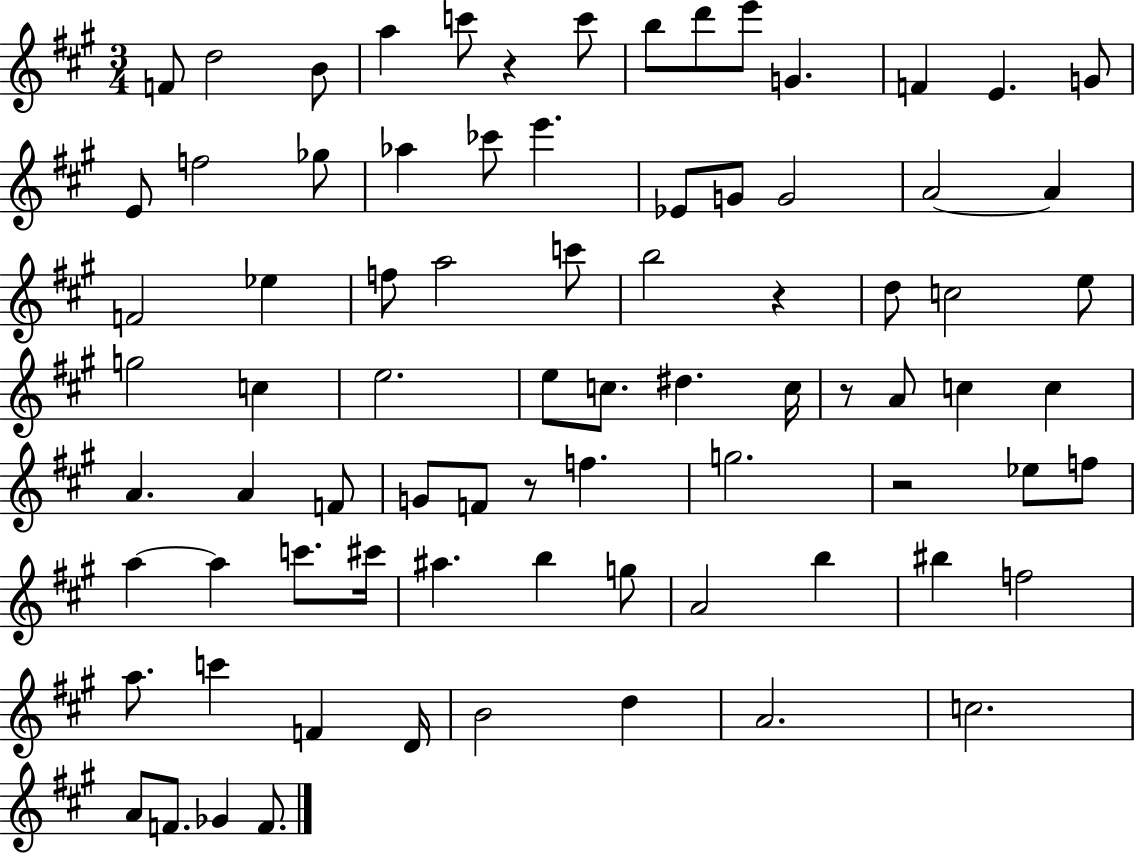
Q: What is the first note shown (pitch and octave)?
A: F4